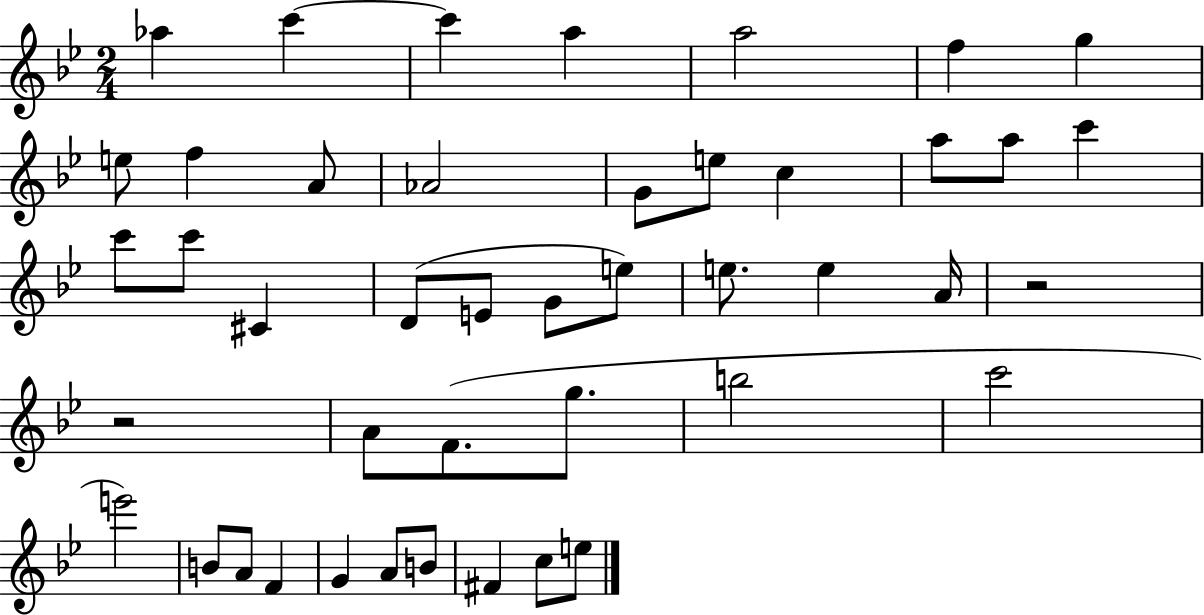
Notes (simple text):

Ab5/q C6/q C6/q A5/q A5/h F5/q G5/q E5/e F5/q A4/e Ab4/h G4/e E5/e C5/q A5/e A5/e C6/q C6/e C6/e C#4/q D4/e E4/e G4/e E5/e E5/e. E5/q A4/s R/h R/h A4/e F4/e. G5/e. B5/h C6/h E6/h B4/e A4/e F4/q G4/q A4/e B4/e F#4/q C5/e E5/e